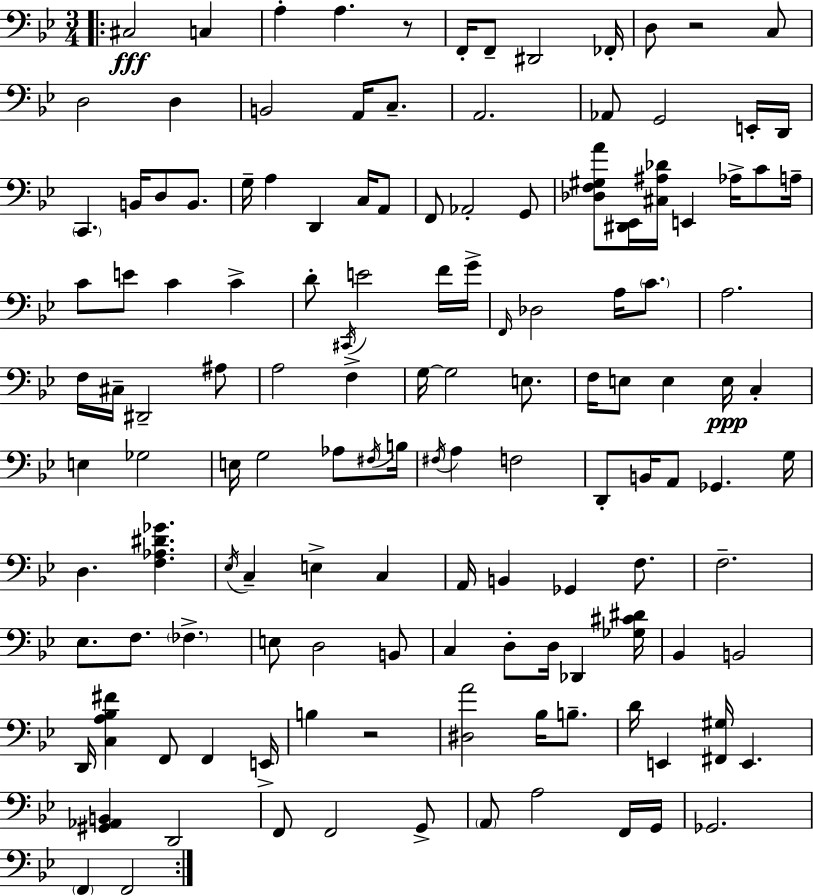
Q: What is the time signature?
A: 3/4